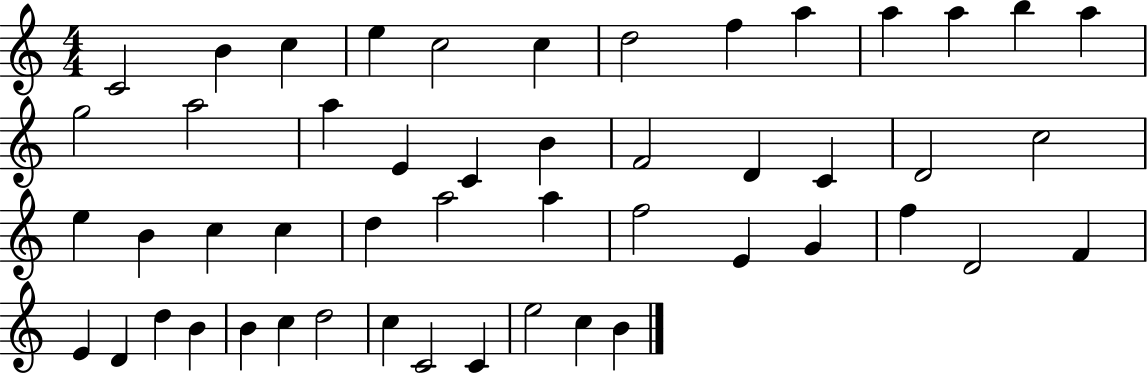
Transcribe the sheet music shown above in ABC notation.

X:1
T:
M:4/4
L:1/8
K:C
C4 B2 c2 | e2 c4 c2 | d4 f2 a2 | a2 a2 b2 a2 |
g4 a4 | a2 E2 C2 B2 | F4 D2 C2 | D4 c4 |
e2 B2 c2 c2 | d2 a4 a2 | f4 E2 G2 | f2 D4 F2 |
E2 D2 d2 B2 | B2 c2 d4 | c2 C4 C2 | e4 c2 B2 |]